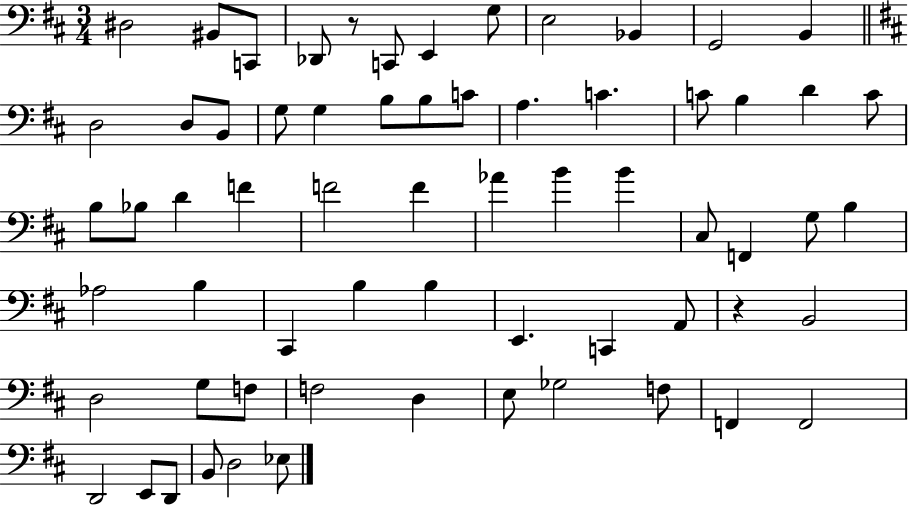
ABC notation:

X:1
T:
M:3/4
L:1/8
K:D clef=bass
^D,4 ^B,, =C,, | _D,, z =C,, E,,2 G, | E,4 _B,,2 | G,,4 B,,2 ||
K:D clef=bass
D,4 D, B,, | G, G,2 B, B, =C | A,3 =C3 | =C B,2 D2 =C |
B, _B, D2 =F2 | =F4 =F2 | _A2 B2 B2 | C, =F,,2 G, B,2 |
_A,4 B,2 | C,,2 B,2 B,2 | E,,3 =C,,2 A,, | z2 B,,4 |
D,4 G, =F, | =F,4 D,2 | E, _G,4 =F, | =F,,2 =F,,4 |
D,,4 E,, D,, | B,, D,4 _E, |]